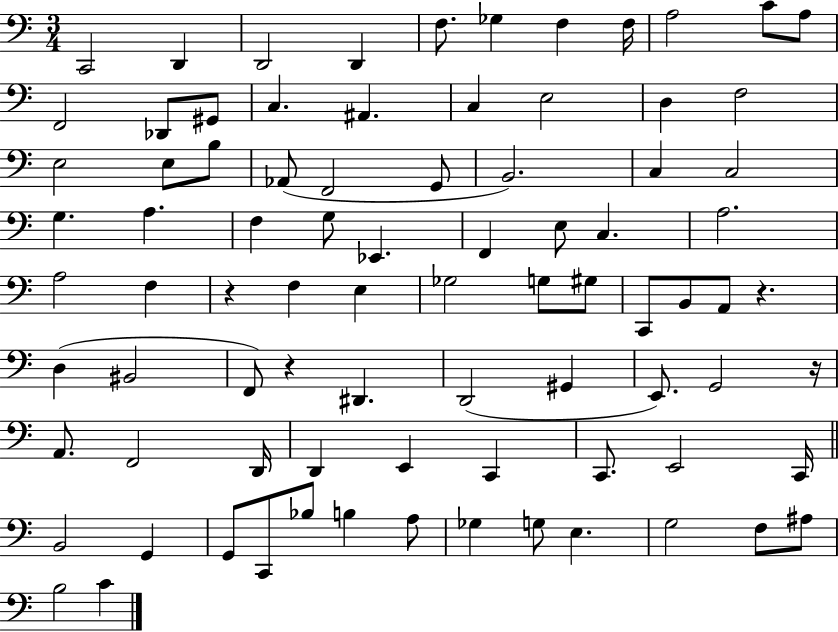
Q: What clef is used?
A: bass